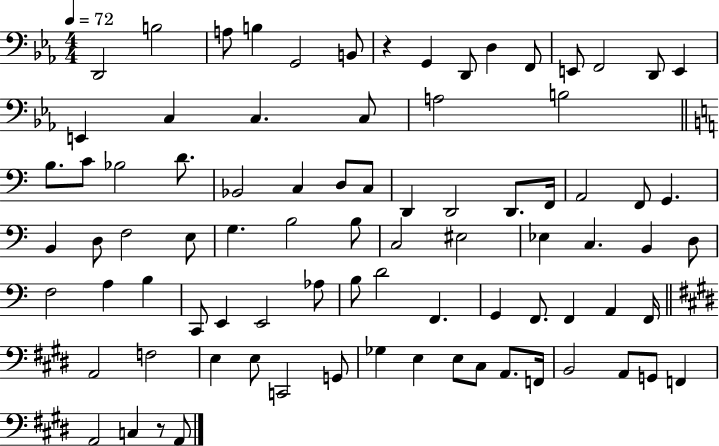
{
  \clef bass
  \numericTimeSignature
  \time 4/4
  \key ees \major
  \tempo 4 = 72
  d,2 b2 | a8 b4 g,2 b,8 | r4 g,4 d,8 d4 f,8 | e,8 f,2 d,8 e,4 | \break e,4 c4 c4. c8 | a2 b2 | \bar "||" \break \key c \major b8. c'8 bes2 d'8. | bes,2 c4 d8 c8 | d,4 d,2 d,8. f,16 | a,2 f,8 g,4. | \break b,4 d8 f2 e8 | g4. b2 b8 | c2 eis2 | ees4 c4. b,4 d8 | \break f2 a4 b4 | c,8 e,4 e,2 aes8 | b8 d'2 f,4. | g,4 f,8. f,4 a,4 f,16 | \break \bar "||" \break \key e \major a,2 f2 | e4 e8 c,2 g,8 | ges4 e4 e8 cis8 a,8. f,16 | b,2 a,8 g,8 f,4 | \break a,2 c4 r8 a,8 | \bar "|."
}